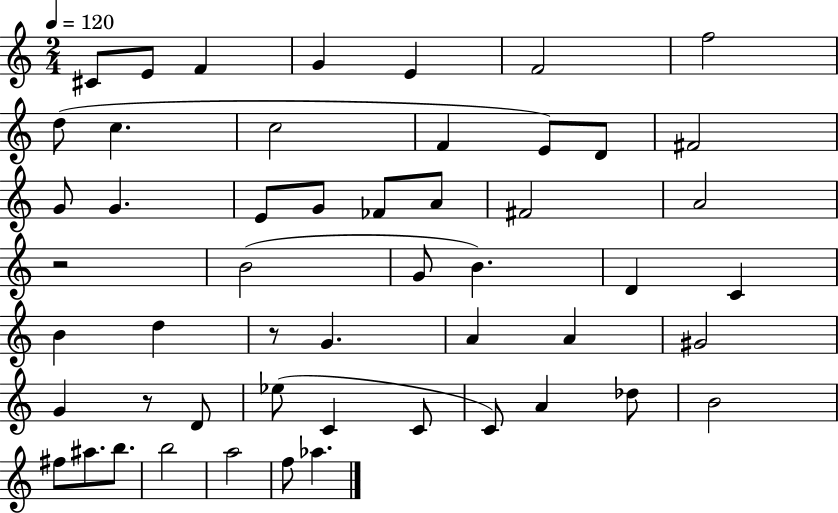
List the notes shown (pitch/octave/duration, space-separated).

C#4/e E4/e F4/q G4/q E4/q F4/h F5/h D5/e C5/q. C5/h F4/q E4/e D4/e F#4/h G4/e G4/q. E4/e G4/e Fb4/e A4/e F#4/h A4/h R/h B4/h G4/e B4/q. D4/q C4/q B4/q D5/q R/e G4/q. A4/q A4/q G#4/h G4/q R/e D4/e Eb5/e C4/q C4/e C4/e A4/q Db5/e B4/h F#5/e A#5/e. B5/e. B5/h A5/h F5/e Ab5/q.